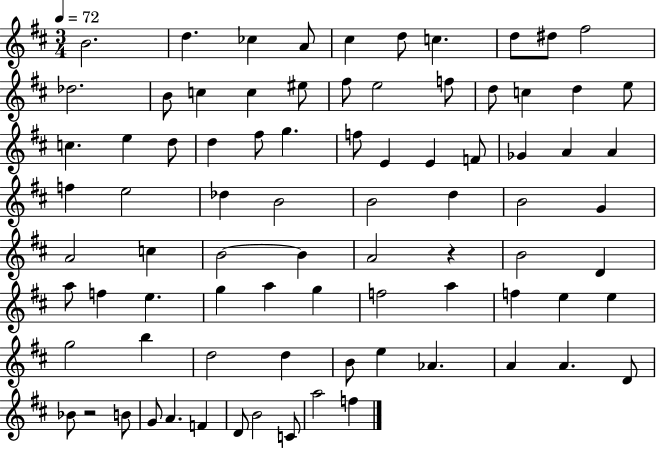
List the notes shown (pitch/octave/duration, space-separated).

B4/h. D5/q. Cb5/q A4/e C#5/q D5/e C5/q. D5/e D#5/e F#5/h Db5/h. B4/e C5/q C5/q E#5/e F#5/e E5/h F5/e D5/e C5/q D5/q E5/e C5/q. E5/q D5/e D5/q F#5/e G5/q. F5/e E4/q E4/q F4/e Gb4/q A4/q A4/q F5/q E5/h Db5/q B4/h B4/h D5/q B4/h G4/q A4/h C5/q B4/h B4/q A4/h R/q B4/h D4/q A5/e F5/q E5/q. G5/q A5/q G5/q F5/h A5/q F5/q E5/q E5/q G5/h B5/q D5/h D5/q B4/e E5/q Ab4/q. A4/q A4/q. D4/e Bb4/e R/h B4/e G4/e A4/q. F4/q D4/e B4/h C4/e A5/h F5/q